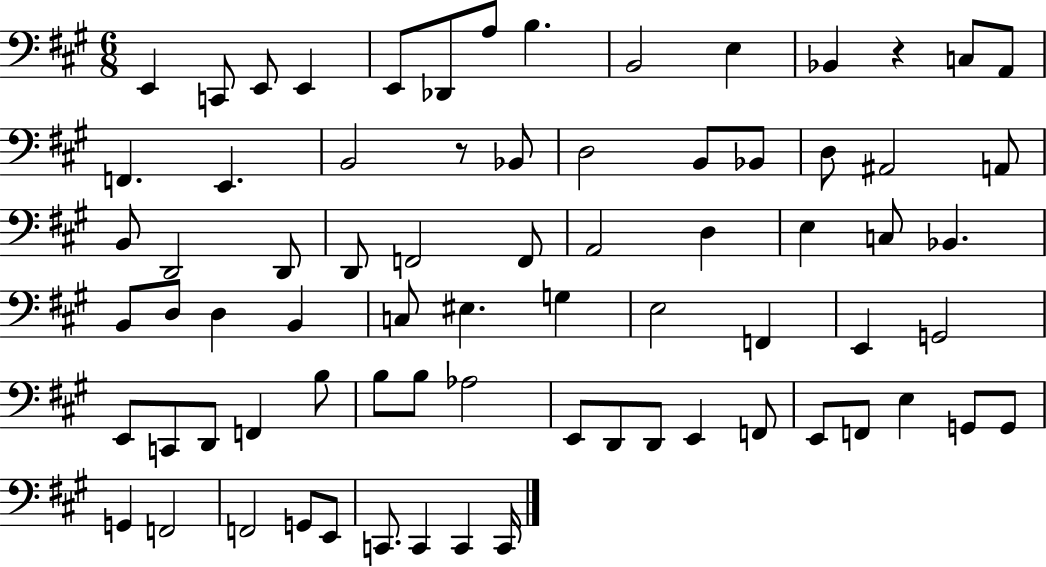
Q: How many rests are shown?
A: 2